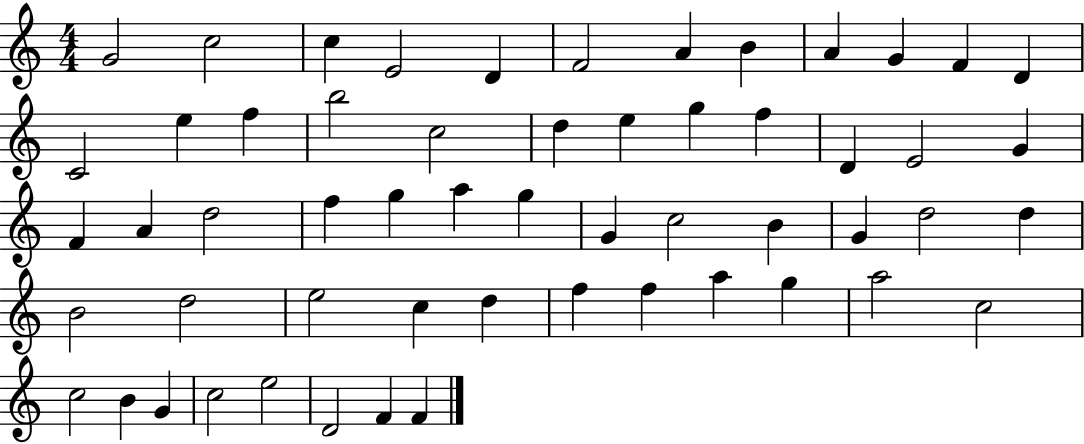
G4/h C5/h C5/q E4/h D4/q F4/h A4/q B4/q A4/q G4/q F4/q D4/q C4/h E5/q F5/q B5/h C5/h D5/q E5/q G5/q F5/q D4/q E4/h G4/q F4/q A4/q D5/h F5/q G5/q A5/q G5/q G4/q C5/h B4/q G4/q D5/h D5/q B4/h D5/h E5/h C5/q D5/q F5/q F5/q A5/q G5/q A5/h C5/h C5/h B4/q G4/q C5/h E5/h D4/h F4/q F4/q